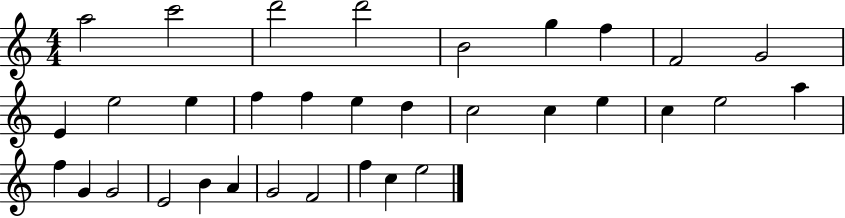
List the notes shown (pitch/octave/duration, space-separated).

A5/h C6/h D6/h D6/h B4/h G5/q F5/q F4/h G4/h E4/q E5/h E5/q F5/q F5/q E5/q D5/q C5/h C5/q E5/q C5/q E5/h A5/q F5/q G4/q G4/h E4/h B4/q A4/q G4/h F4/h F5/q C5/q E5/h